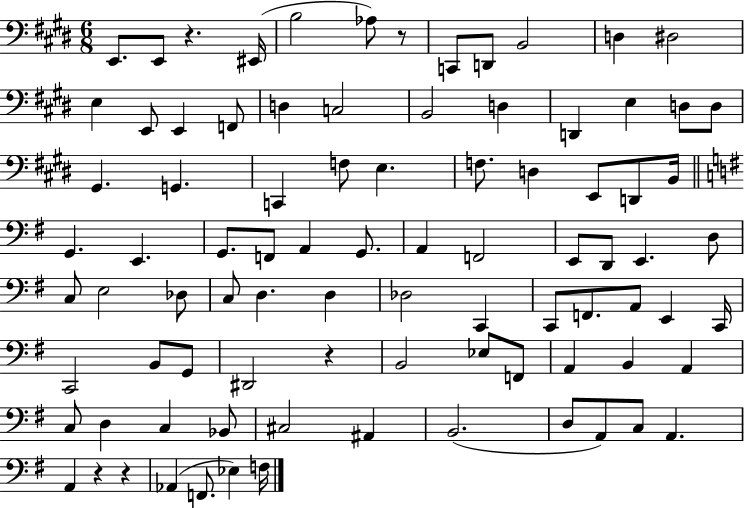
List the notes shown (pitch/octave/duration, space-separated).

E2/e. E2/e R/q. E#2/s B3/h Ab3/e R/e C2/e D2/e B2/h D3/q D#3/h E3/q E2/e E2/q F2/e D3/q C3/h B2/h D3/q D2/q E3/q D3/e D3/e G#2/q. G2/q. C2/q F3/e E3/q. F3/e. D3/q E2/e D2/e B2/s G2/q. E2/q. G2/e. F2/e A2/q G2/e. A2/q F2/h E2/e D2/e E2/q. D3/e C3/e E3/h Db3/e C3/e D3/q. D3/q Db3/h C2/q C2/e F2/e. A2/e E2/q C2/s C2/h B2/e G2/e D#2/h R/q B2/h Eb3/e F2/e A2/q B2/q A2/q C3/e D3/q C3/q Bb2/e C#3/h A#2/q B2/h. D3/e A2/e C3/e A2/q. A2/q R/q R/q Ab2/q F2/e. Eb3/q F3/s